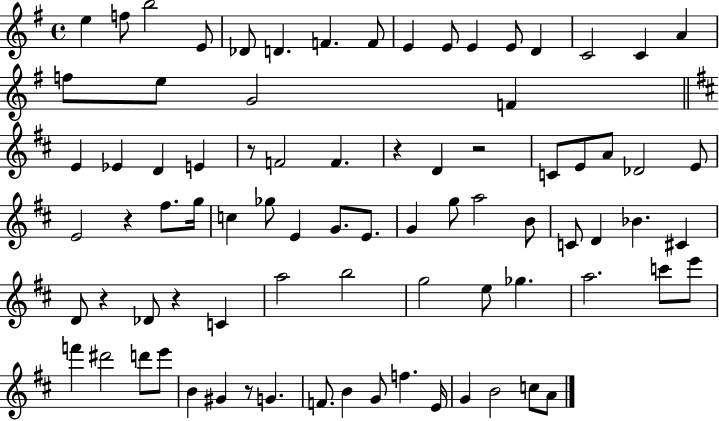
X:1
T:
M:C
L:1/8
K:G
e2 =f b4 E | _D =D3 =F3 =F | E2 E E2 E D2 | C4 C2 A2 |
=f e G4 =F2 ||
K:D
E2 _E2 D2 =E2 | z =F4 =F3 | z2 D2 z4 | =C E A _D4 E |
E4 z2 f3/2 g/2 | =c2 _g E2 =G3/2 E3/2 | G2 g a4 B | =C D2 _B3 ^C2 |
D z2 _D z2 =C2 | a4 b4 | g4 e _g3 | a6 =c' e' |
=f'2 ^d'4 =d' e' | B2 ^G2 z =G3 | =F3/2 B2 G =f3 E/2 | G2 B4 =c A |]